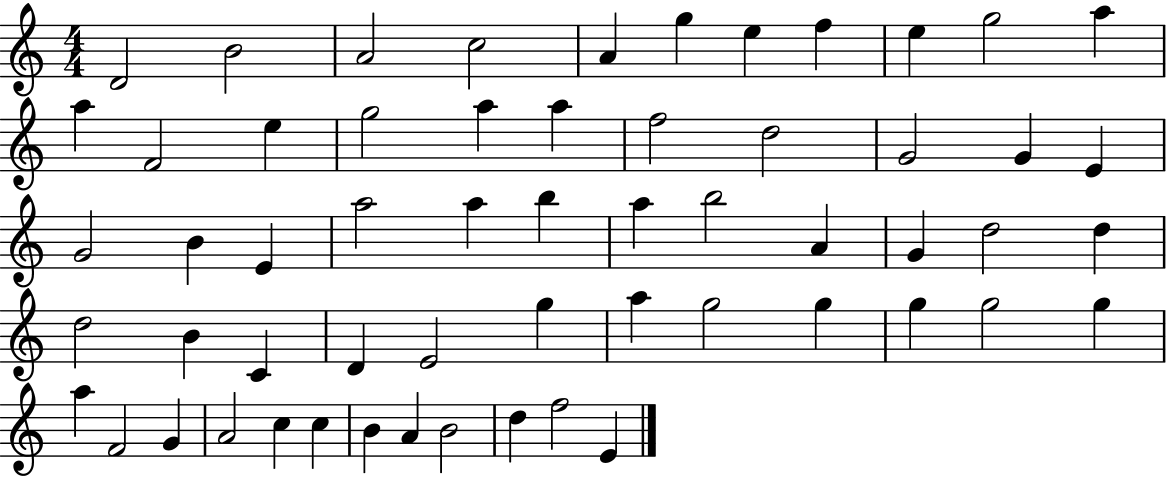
{
  \clef treble
  \numericTimeSignature
  \time 4/4
  \key c \major
  d'2 b'2 | a'2 c''2 | a'4 g''4 e''4 f''4 | e''4 g''2 a''4 | \break a''4 f'2 e''4 | g''2 a''4 a''4 | f''2 d''2 | g'2 g'4 e'4 | \break g'2 b'4 e'4 | a''2 a''4 b''4 | a''4 b''2 a'4 | g'4 d''2 d''4 | \break d''2 b'4 c'4 | d'4 e'2 g''4 | a''4 g''2 g''4 | g''4 g''2 g''4 | \break a''4 f'2 g'4 | a'2 c''4 c''4 | b'4 a'4 b'2 | d''4 f''2 e'4 | \break \bar "|."
}